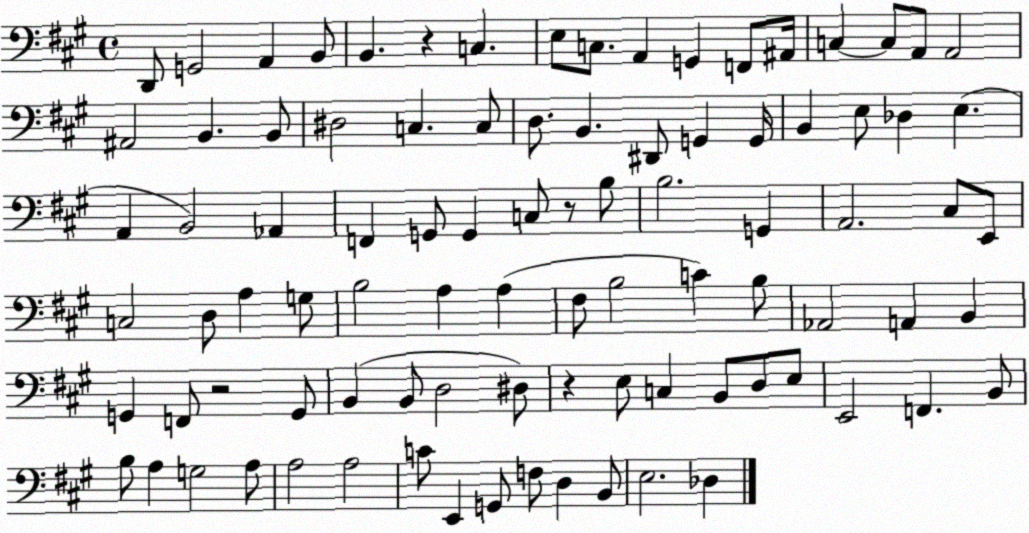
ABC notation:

X:1
T:
M:C
L:1/8
K:A clef=bass
D,, =G,,4 A,,2 B,, | B,,3 z2 =C,3 | E, =C,3/2 A,,2 =G,,2 =F,, ^A,,/2 | =C,2- =C, A,, A,,4 |
^A,,4 B,,3 B,, | ^D,4 =C,3 =C, | D,3/2 B,,3 ^D,, =G,,2 =G,,/2 | B,,2 E, _D,2 (E,3 |
A,,2 B,,4) _A,,2 | =F,,2 =G,, =G,,2 =C, z B, | B,6 =G,,2 | A,,6 C, E,, |
=C,4 D, A,2 =G, | B,4 A,2 (A,2 | F, B,4 =C2) B, | _A,,4 =A,,2 B,,2 |
=G,,2 =F,, z4 =G,, | (B,,2 B,, D,4 ^D,) | z2 E, =C,2 B,, D, E, | E,,4 =F,,3 B,, |
B, A,2 =G,4 A, | A,4 A,4 | =C E,,2 =G,, =F, D,2 B,, | E,6 _D,2 |]